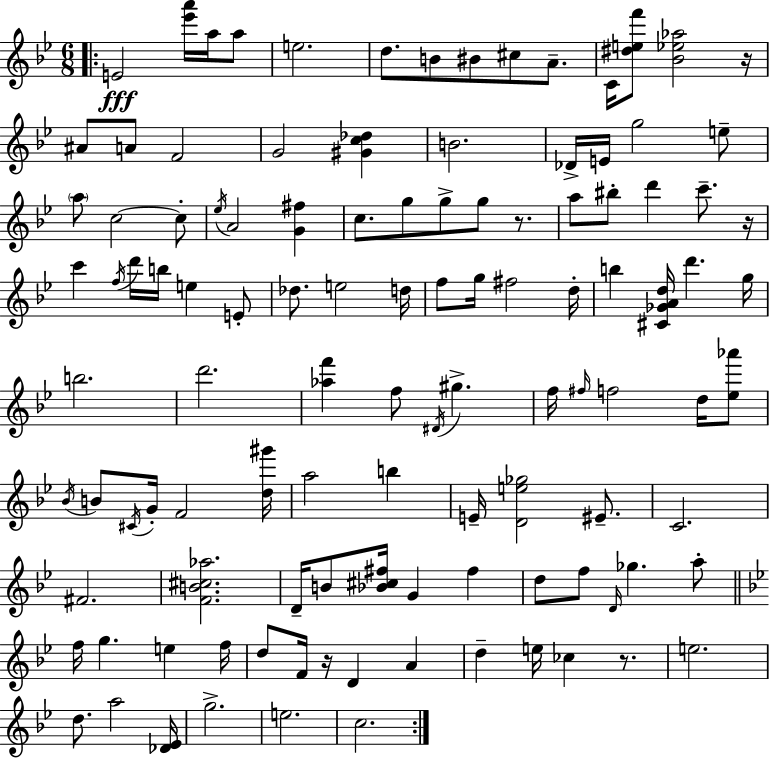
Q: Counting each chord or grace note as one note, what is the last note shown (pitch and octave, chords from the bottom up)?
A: C5